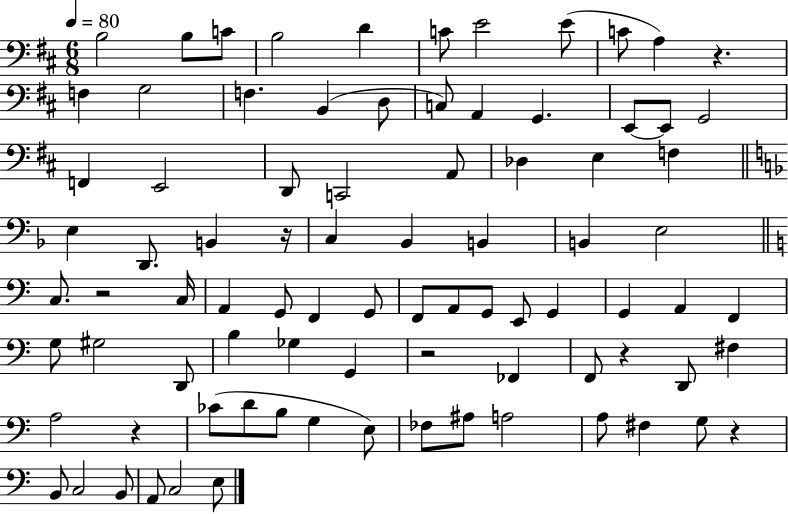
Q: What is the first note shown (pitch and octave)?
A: B3